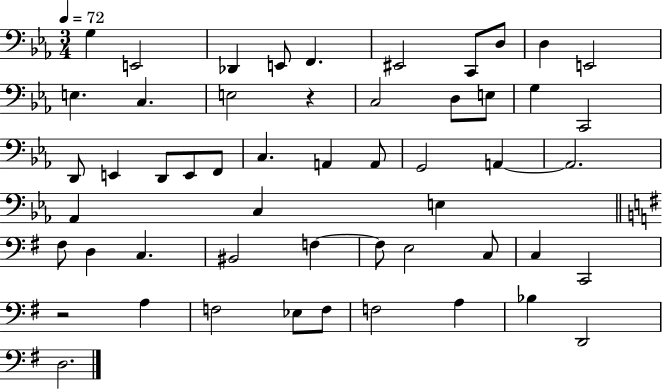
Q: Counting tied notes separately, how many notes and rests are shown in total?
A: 53